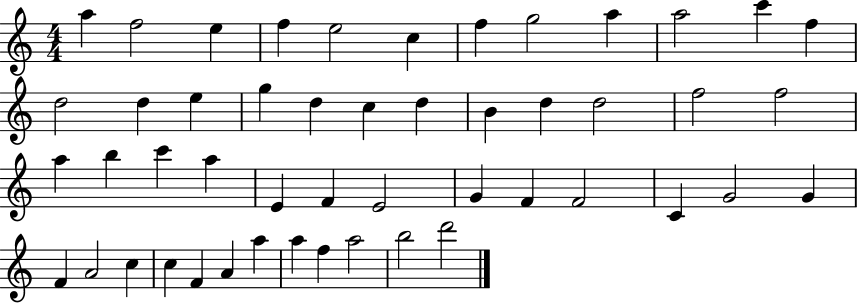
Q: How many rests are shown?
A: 0